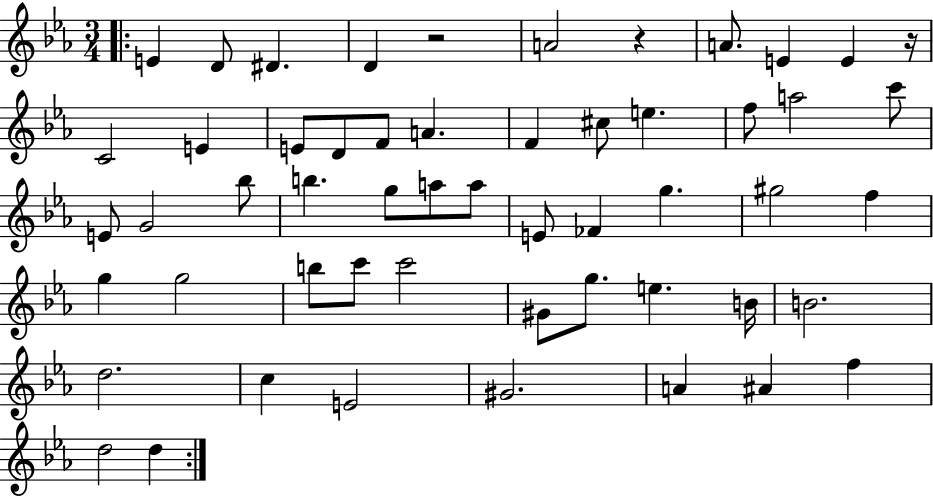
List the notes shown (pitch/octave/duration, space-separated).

E4/q D4/e D#4/q. D4/q R/h A4/h R/q A4/e. E4/q E4/q R/s C4/h E4/q E4/e D4/e F4/e A4/q. F4/q C#5/e E5/q. F5/e A5/h C6/e E4/e G4/h Bb5/e B5/q. G5/e A5/e A5/e E4/e Fb4/q G5/q. G#5/h F5/q G5/q G5/h B5/e C6/e C6/h G#4/e G5/e. E5/q. B4/s B4/h. D5/h. C5/q E4/h G#4/h. A4/q A#4/q F5/q D5/h D5/q